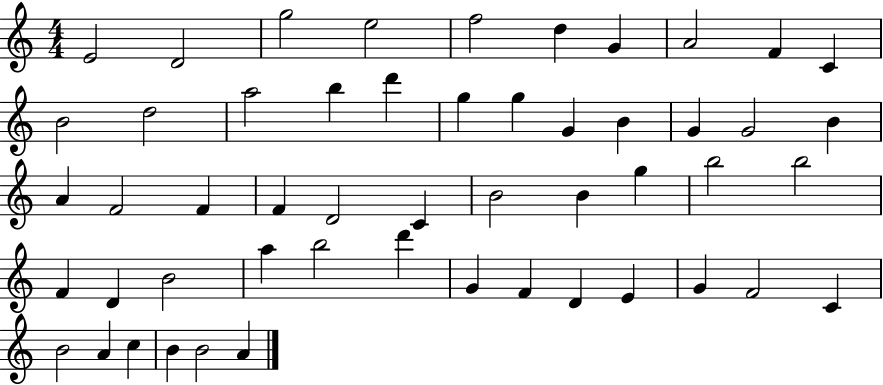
{
  \clef treble
  \numericTimeSignature
  \time 4/4
  \key c \major
  e'2 d'2 | g''2 e''2 | f''2 d''4 g'4 | a'2 f'4 c'4 | \break b'2 d''2 | a''2 b''4 d'''4 | g''4 g''4 g'4 b'4 | g'4 g'2 b'4 | \break a'4 f'2 f'4 | f'4 d'2 c'4 | b'2 b'4 g''4 | b''2 b''2 | \break f'4 d'4 b'2 | a''4 b''2 d'''4 | g'4 f'4 d'4 e'4 | g'4 f'2 c'4 | \break b'2 a'4 c''4 | b'4 b'2 a'4 | \bar "|."
}